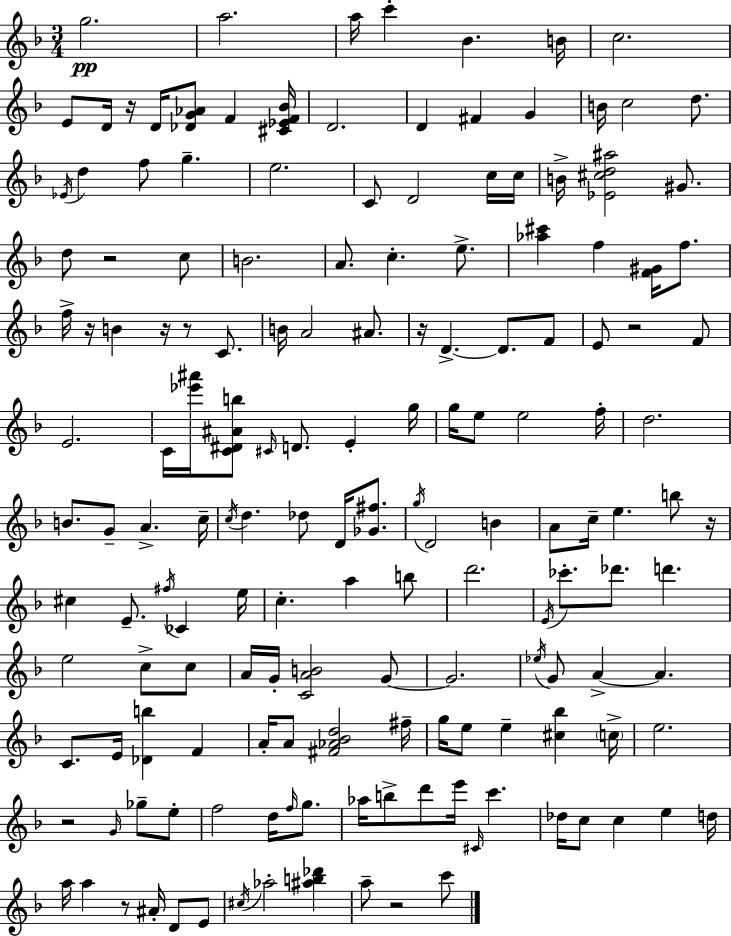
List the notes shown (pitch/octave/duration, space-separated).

G5/h. A5/h. A5/s C6/q Bb4/q. B4/s C5/h. E4/e D4/s R/s D4/s [Db4,G4,Ab4]/e F4/q [C#4,Eb4,F4,Bb4]/s D4/h. D4/q F#4/q G4/q B4/s C5/h D5/e. {Eb4/s} D5/q F5/e G5/q. E5/h. C4/e D4/h C5/s C5/s B4/s [Eb4,C#5,D5,A#5]/h G#4/e. D5/e R/h C5/e B4/h. A4/e. C5/q. E5/e. [Ab5,C#6]/q F5/q [F4,G#4]/s F5/e. F5/s R/s B4/q R/s R/e C4/e. B4/s A4/h A#4/e. R/s D4/q. D4/e. F4/e E4/e R/h F4/e E4/h. C4/s [Eb6,A#6]/s [C4,D#4,A#4,B5]/e {C#4/s} D4/e. E4/q G5/s G5/s E5/e E5/h F5/s D5/h. B4/e. G4/e A4/q. C5/s {C5/s} D5/q. Db5/e D4/s [Gb4,F#5]/e. {G5/s} D4/h B4/q A4/e C5/s E5/q. B5/e R/s C#5/q E4/e. {F#5/s} Cb4/q E5/s C5/q. A5/q B5/e D6/h. {E4/s} Cb6/e. Db6/e. D6/q. E5/h C5/e C5/e A4/s G4/s [C4,A4,B4]/h G4/e G4/h. {Eb5/s} G4/e A4/q A4/q. C4/e. E4/s [Db4,B5]/q F4/q A4/s A4/e [F#4,Ab4,Bb4,D5]/h F#5/s G5/s E5/e E5/q [C#5,Bb5]/q C5/s E5/h. R/h {G4/s} Gb5/e E5/e F5/h D5/s {F5/s} G5/e. Ab5/s B5/e D6/e E6/s {C#4/s} C6/q. Db5/s C5/e C5/q E5/q D5/s A5/s A5/q R/e A#4/s D4/e E4/e {C#5/s} Ab5/h [A#5,B5,Db6]/q A5/e R/h C6/e